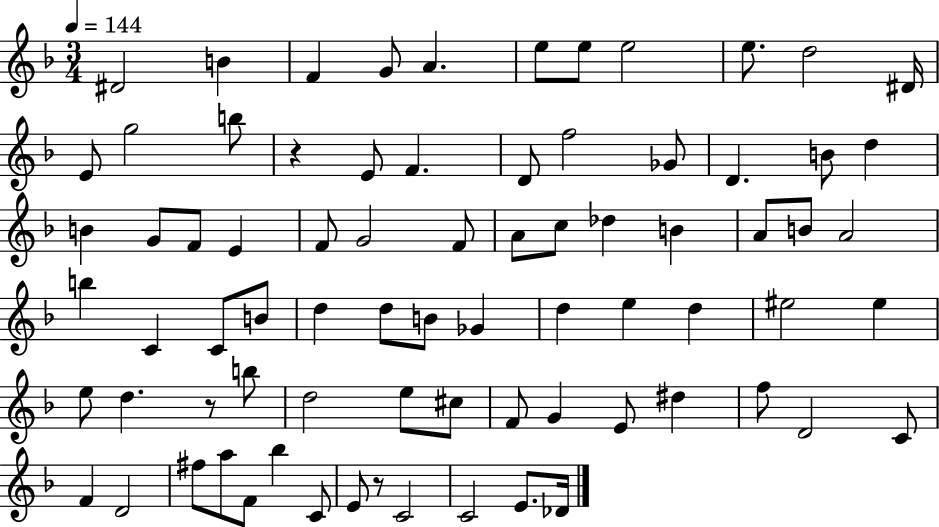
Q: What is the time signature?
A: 3/4